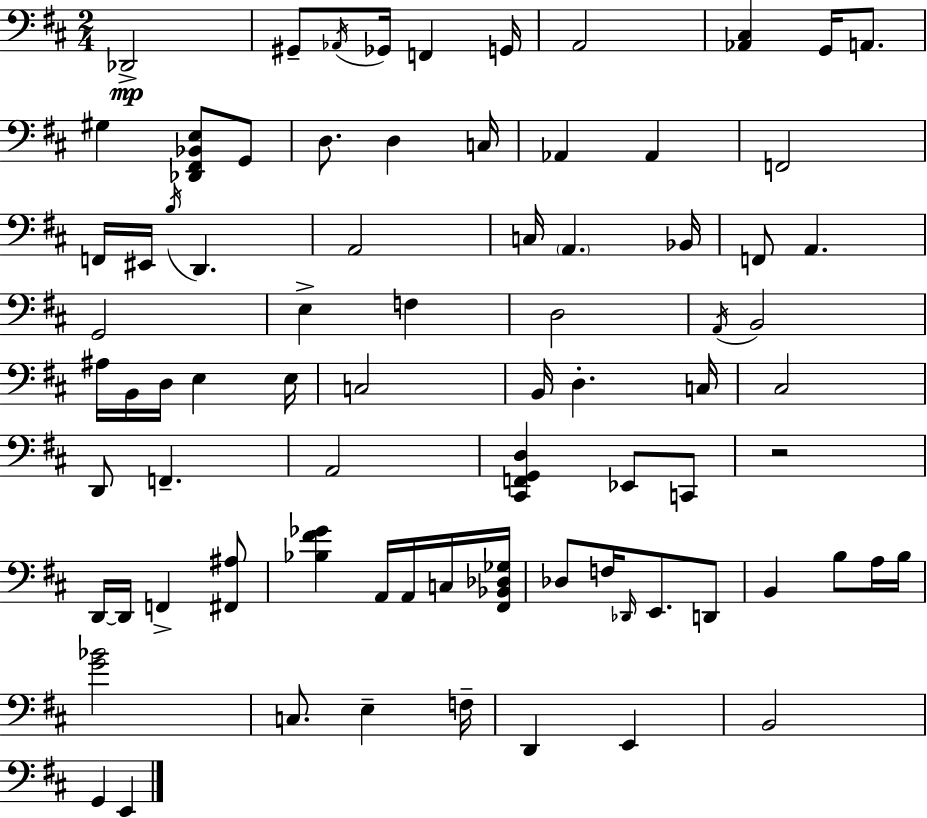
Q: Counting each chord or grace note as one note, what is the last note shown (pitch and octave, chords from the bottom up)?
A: E2